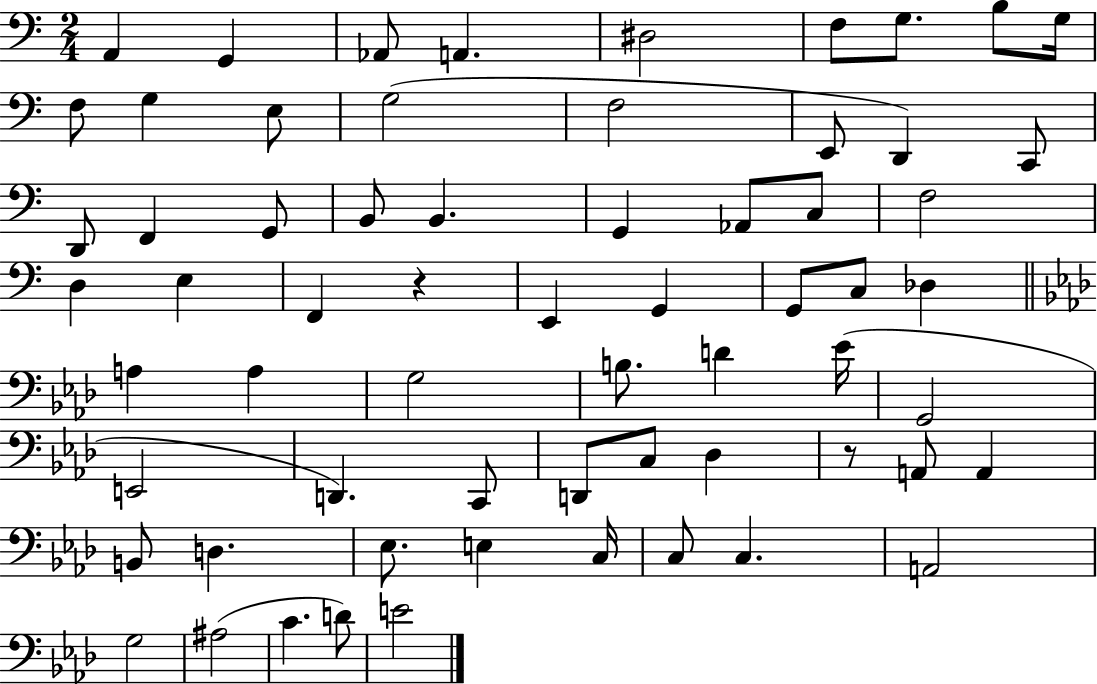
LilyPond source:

{
  \clef bass
  \numericTimeSignature
  \time 2/4
  \key c \major
  a,4 g,4 | aes,8 a,4. | dis2 | f8 g8. b8 g16 | \break f8 g4 e8 | g2( | f2 | e,8 d,4) c,8 | \break d,8 f,4 g,8 | b,8 b,4. | g,4 aes,8 c8 | f2 | \break d4 e4 | f,4 r4 | e,4 g,4 | g,8 c8 des4 | \break \bar "||" \break \key aes \major a4 a4 | g2 | b8. d'4 ees'16( | g,2 | \break e,2 | d,4.) c,8 | d,8 c8 des4 | r8 a,8 a,4 | \break b,8 d4. | ees8. e4 c16 | c8 c4. | a,2 | \break g2 | ais2( | c'4. d'8) | e'2 | \break \bar "|."
}